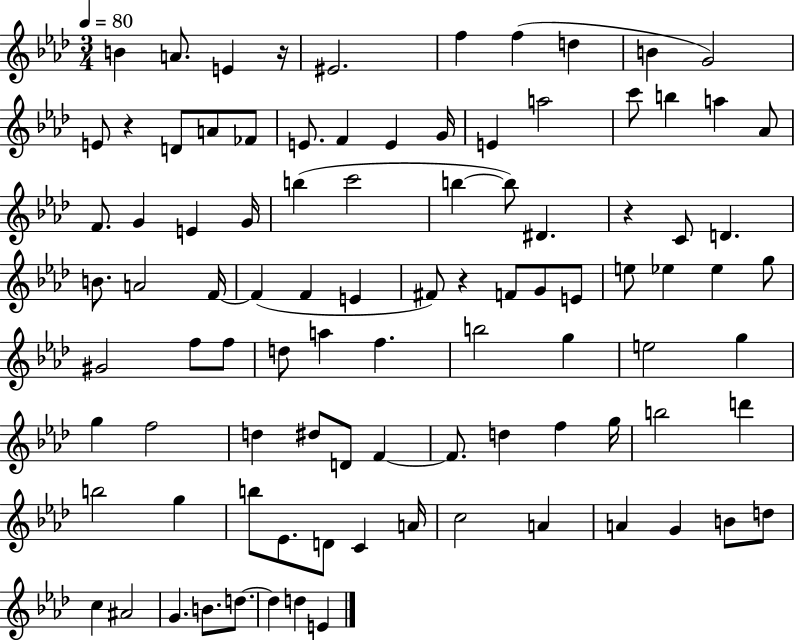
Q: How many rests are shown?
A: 4